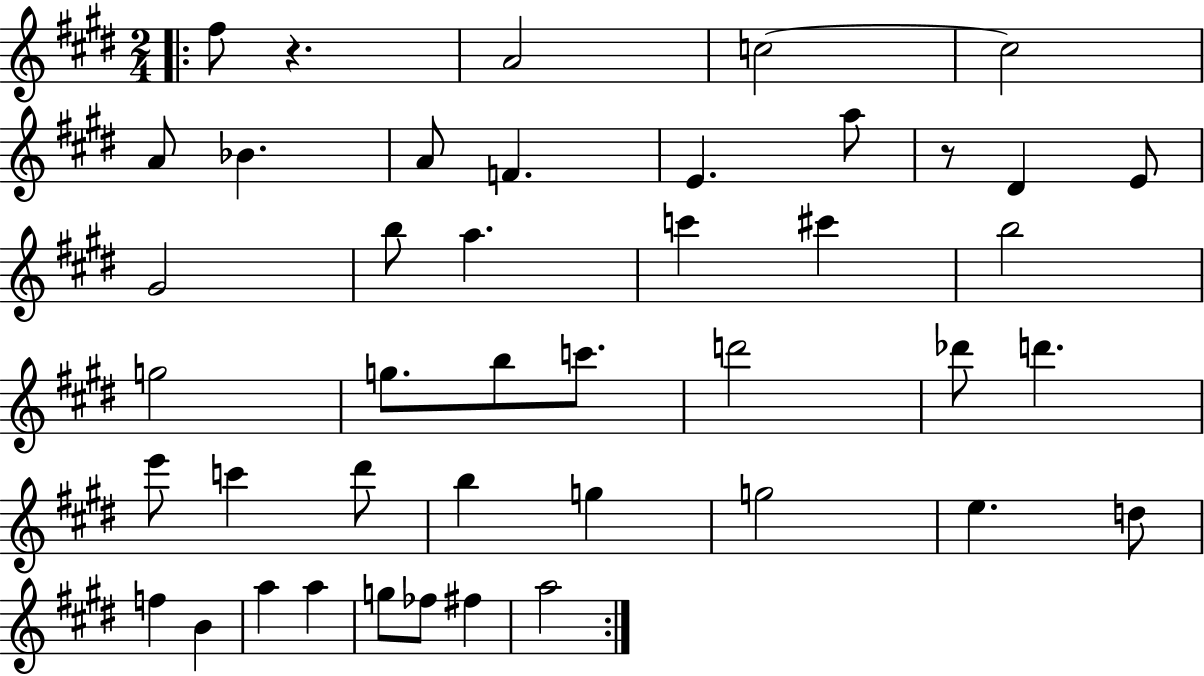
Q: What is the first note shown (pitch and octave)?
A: F#5